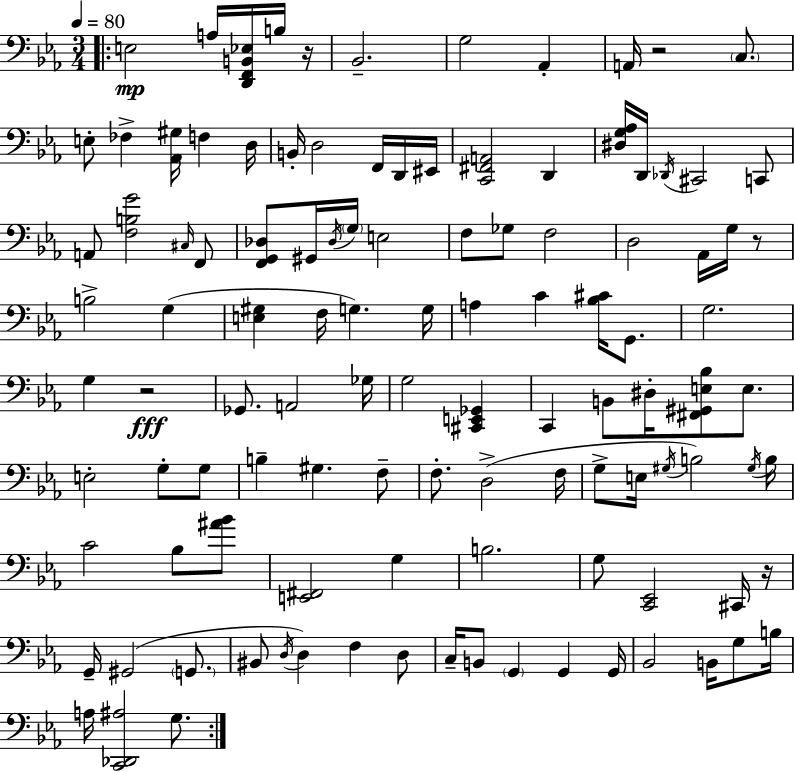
X:1
T:
M:3/4
L:1/8
Q:1/4=80
K:Eb clef=bass
|: !mp!=E,4 =A,/2 [D,,F,,=B,,_E,]/2 =B,/2 z/2 | !tenuto!B,,6 | G,4 .A,,2 | =A,,/2 z4 C,3/2 |
.=E, !accent!_F,2 [A,,^G,]/2 =F,2 D,/2 | .=B,,/2 D,4 F,,/2 D,,/2 ^E,,/2 | [C,,^F,,=A,,]4 D,,2 | [^D,G,A,]/2 =D,,/2 {/_D,,/2} ^C,,4 =C,, |
=A,, [F,=B,G]4 {^C,/2} F,, | [F,,G,,_D,] ^G,,/2 {/_D,/2} =G,/2 =E,4 | F, _G, F,4 | D,4 A,,/2 G,/2 z |
!accent!=B,4 (G,2 | [=E,^G,]2 F,/2 =G,3) =G,/2 | =A,2 C2 [B,^C]/2 G,,3/2 | G,6 |
G,2 !fff!z4 | _G,,3/2 =A,,4 _G,/2 | G,4 [^C,,=E,,_G,,]2 | C,,2 =B,, .^D,/2 [^F,,^G,,=E,_B,] =E,3/2 |
.=E,4 .G, G, | !tenuto!=B,2 ^G,3 !tenuto!F, | .F,3/2 (!accent!D,4 F,/2 | !accent!G, =E,/2 {/^G,/2} =B,4) {/^G,/2} =B,/2 |
C4 B, [^AB] | [=E,,^F,,]4 G,2 | =B,6 | G, [C,,E,,]4 ^C,,/2 z/2 |
!tenuto!G,,/2 (^G,,4 =G,,3/2 | ^B,, {/D,/2} D,2) F,2 D, | !tenuto!C,/2 =B,, G,,2 G,,2 G,,/2 | B,,4 =B,,/2 G, =B,/2 |
=A,/2 [C,,_D,,^A,]4 G,3/2 :|